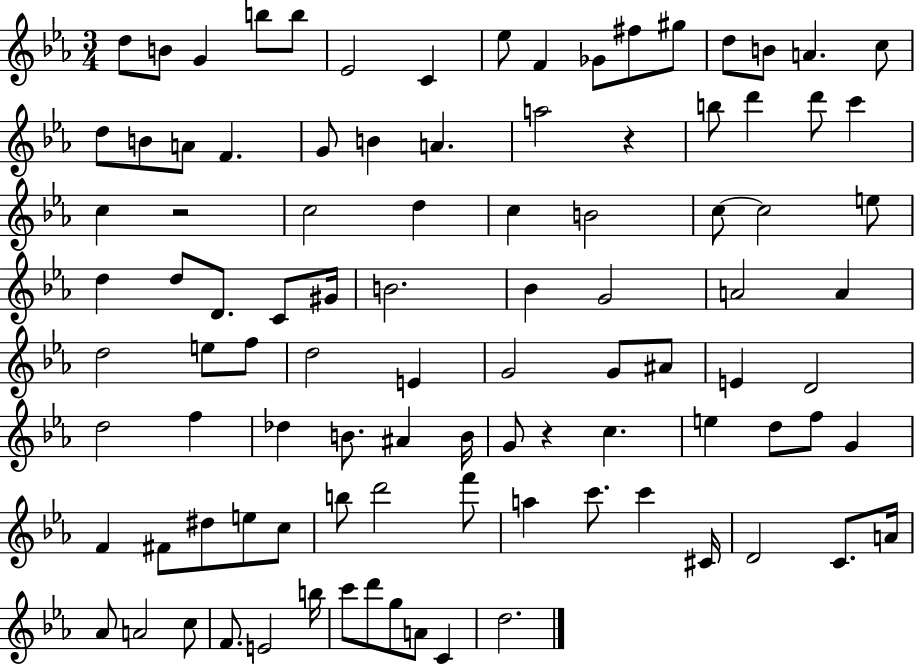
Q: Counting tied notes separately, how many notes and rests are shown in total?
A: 98